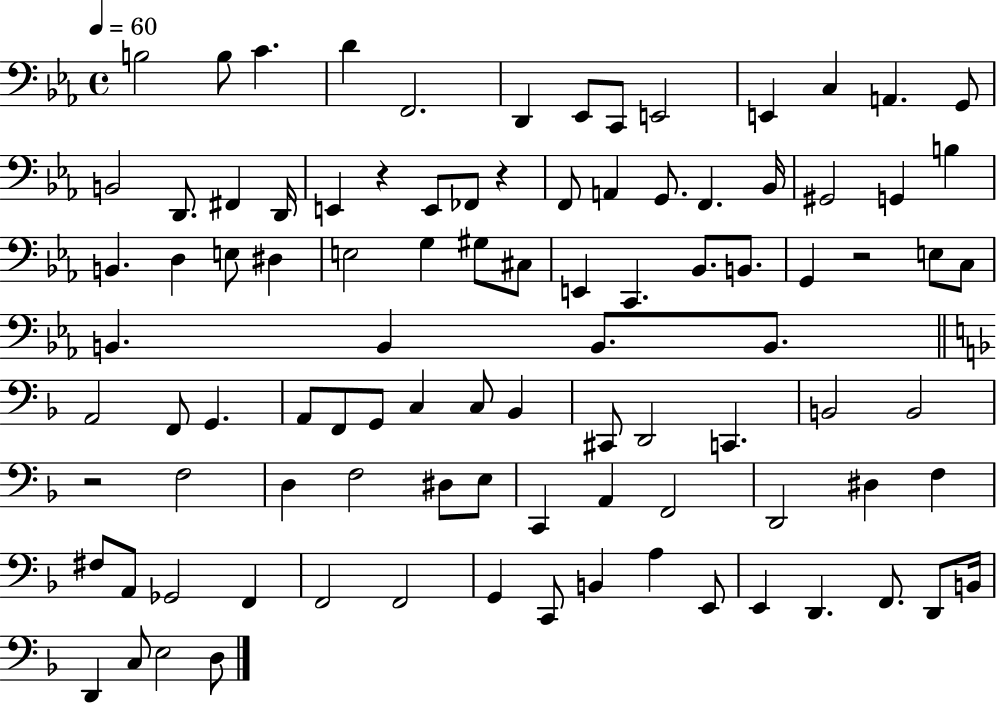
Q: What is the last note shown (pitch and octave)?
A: D3